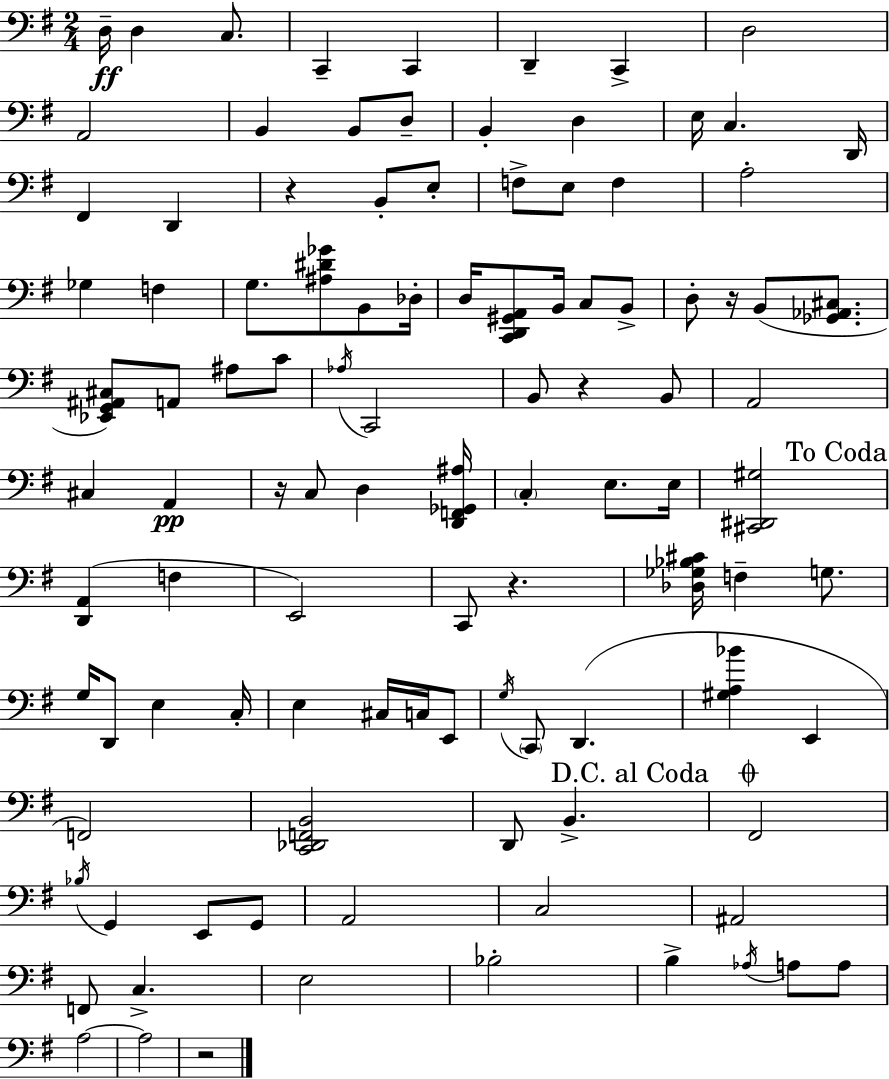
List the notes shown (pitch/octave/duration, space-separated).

D3/s D3/q C3/e. C2/q C2/q D2/q C2/q D3/h A2/h B2/q B2/e D3/e B2/q D3/q E3/s C3/q. D2/s F#2/q D2/q R/q B2/e E3/e F3/e E3/e F3/q A3/h Gb3/q F3/q G3/e. [A#3,D#4,Gb4]/e B2/e Db3/s D3/s [C2,D2,G#2,A2]/e B2/s C3/e B2/e D3/e R/s B2/e [Gb2,Ab2,C#3]/e. [Eb2,G2,A#2,C#3]/e A2/e A#3/e C4/e {Ab3/s} C2/h B2/e R/q B2/e A2/h C#3/q A2/q R/s C3/e D3/q [D2,F2,Gb2,A#3]/s C3/q E3/e. E3/s [C#2,D#2,G#3]/h [D2,A2]/q F3/q E2/h C2/e R/q. [Db3,Gb3,Bb3,C#4]/s F3/q G3/e. G3/s D2/e E3/q C3/s E3/q C#3/s C3/s E2/e {G3/s} C2/e D2/q. [G#3,A3,Bb4]/q E2/q F2/h [C2,Db2,F2,B2]/h D2/e B2/q. F#2/h {Bb3/s} G2/q E2/e G2/e A2/h C3/h A#2/h F2/e C3/q. E3/h Bb3/h B3/q {Ab3/s} A3/e A3/e A3/h A3/h R/h